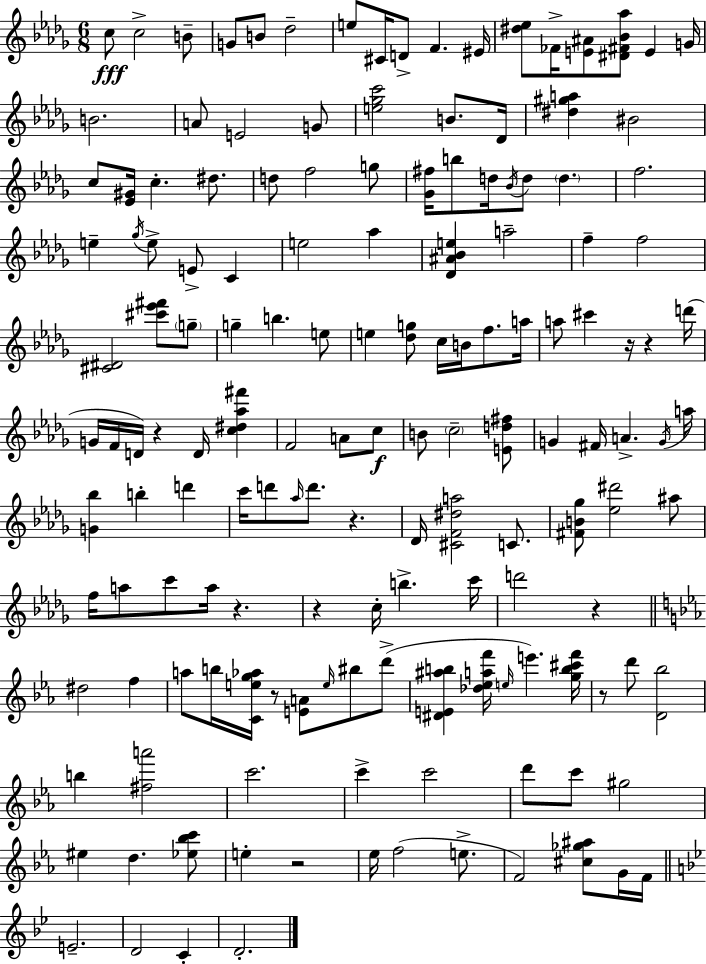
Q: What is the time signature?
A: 6/8